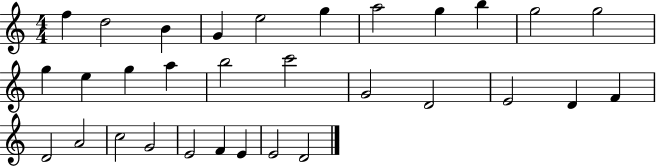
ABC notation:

X:1
T:
M:4/4
L:1/8
K:C
f2 d4 B2 | G2 e4 g2 | a4 g2 b2 | g4 g4 |
g2 e2 g2 a2 | b4 c'4 | G4 D4 | E4 D2 F2 |
D4 A4 | c4 G4 | E4 F2 E2 | E4 D4 |]